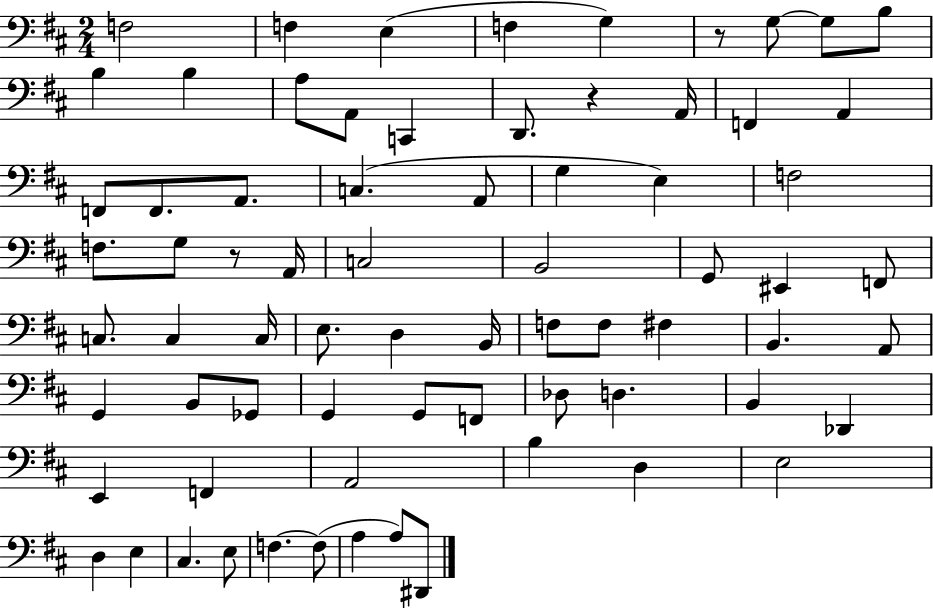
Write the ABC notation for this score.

X:1
T:
M:2/4
L:1/8
K:D clef=bass
=F,4 | =F,2 (E,2 | =F,2 G,2) | z G,- G, B, |
B,2 B,2 | A, A,, =C,,2 | D,,3/2 z2 A,,/2 | =F,,2 A,,2 |
=F,, =F,,3/2 A,,3/2 | (=C,3 A,, | G,2 E,2) | =F,4 |
=F,3/2 G, z A,,/2 | =C,4 | B,,4 | G,, ^E,,2 =F,, |
=C,3/2 =C,2 =C,/2 | E,3/2 D,2 B,,/2 | =F, =F, ^F,2 | B,,3 A,, |
G,,2 B,, _G,, | G,,2 G,, =F,, | _D, =D,3 | B,,2 _D,,2 |
E,,2 =F,,2 | A,,4 | B,2 D,2 | E,4 |
D,2 E,2 | C,3 E, | =F,3- (=F, | A,2 A,) ^D,, |]